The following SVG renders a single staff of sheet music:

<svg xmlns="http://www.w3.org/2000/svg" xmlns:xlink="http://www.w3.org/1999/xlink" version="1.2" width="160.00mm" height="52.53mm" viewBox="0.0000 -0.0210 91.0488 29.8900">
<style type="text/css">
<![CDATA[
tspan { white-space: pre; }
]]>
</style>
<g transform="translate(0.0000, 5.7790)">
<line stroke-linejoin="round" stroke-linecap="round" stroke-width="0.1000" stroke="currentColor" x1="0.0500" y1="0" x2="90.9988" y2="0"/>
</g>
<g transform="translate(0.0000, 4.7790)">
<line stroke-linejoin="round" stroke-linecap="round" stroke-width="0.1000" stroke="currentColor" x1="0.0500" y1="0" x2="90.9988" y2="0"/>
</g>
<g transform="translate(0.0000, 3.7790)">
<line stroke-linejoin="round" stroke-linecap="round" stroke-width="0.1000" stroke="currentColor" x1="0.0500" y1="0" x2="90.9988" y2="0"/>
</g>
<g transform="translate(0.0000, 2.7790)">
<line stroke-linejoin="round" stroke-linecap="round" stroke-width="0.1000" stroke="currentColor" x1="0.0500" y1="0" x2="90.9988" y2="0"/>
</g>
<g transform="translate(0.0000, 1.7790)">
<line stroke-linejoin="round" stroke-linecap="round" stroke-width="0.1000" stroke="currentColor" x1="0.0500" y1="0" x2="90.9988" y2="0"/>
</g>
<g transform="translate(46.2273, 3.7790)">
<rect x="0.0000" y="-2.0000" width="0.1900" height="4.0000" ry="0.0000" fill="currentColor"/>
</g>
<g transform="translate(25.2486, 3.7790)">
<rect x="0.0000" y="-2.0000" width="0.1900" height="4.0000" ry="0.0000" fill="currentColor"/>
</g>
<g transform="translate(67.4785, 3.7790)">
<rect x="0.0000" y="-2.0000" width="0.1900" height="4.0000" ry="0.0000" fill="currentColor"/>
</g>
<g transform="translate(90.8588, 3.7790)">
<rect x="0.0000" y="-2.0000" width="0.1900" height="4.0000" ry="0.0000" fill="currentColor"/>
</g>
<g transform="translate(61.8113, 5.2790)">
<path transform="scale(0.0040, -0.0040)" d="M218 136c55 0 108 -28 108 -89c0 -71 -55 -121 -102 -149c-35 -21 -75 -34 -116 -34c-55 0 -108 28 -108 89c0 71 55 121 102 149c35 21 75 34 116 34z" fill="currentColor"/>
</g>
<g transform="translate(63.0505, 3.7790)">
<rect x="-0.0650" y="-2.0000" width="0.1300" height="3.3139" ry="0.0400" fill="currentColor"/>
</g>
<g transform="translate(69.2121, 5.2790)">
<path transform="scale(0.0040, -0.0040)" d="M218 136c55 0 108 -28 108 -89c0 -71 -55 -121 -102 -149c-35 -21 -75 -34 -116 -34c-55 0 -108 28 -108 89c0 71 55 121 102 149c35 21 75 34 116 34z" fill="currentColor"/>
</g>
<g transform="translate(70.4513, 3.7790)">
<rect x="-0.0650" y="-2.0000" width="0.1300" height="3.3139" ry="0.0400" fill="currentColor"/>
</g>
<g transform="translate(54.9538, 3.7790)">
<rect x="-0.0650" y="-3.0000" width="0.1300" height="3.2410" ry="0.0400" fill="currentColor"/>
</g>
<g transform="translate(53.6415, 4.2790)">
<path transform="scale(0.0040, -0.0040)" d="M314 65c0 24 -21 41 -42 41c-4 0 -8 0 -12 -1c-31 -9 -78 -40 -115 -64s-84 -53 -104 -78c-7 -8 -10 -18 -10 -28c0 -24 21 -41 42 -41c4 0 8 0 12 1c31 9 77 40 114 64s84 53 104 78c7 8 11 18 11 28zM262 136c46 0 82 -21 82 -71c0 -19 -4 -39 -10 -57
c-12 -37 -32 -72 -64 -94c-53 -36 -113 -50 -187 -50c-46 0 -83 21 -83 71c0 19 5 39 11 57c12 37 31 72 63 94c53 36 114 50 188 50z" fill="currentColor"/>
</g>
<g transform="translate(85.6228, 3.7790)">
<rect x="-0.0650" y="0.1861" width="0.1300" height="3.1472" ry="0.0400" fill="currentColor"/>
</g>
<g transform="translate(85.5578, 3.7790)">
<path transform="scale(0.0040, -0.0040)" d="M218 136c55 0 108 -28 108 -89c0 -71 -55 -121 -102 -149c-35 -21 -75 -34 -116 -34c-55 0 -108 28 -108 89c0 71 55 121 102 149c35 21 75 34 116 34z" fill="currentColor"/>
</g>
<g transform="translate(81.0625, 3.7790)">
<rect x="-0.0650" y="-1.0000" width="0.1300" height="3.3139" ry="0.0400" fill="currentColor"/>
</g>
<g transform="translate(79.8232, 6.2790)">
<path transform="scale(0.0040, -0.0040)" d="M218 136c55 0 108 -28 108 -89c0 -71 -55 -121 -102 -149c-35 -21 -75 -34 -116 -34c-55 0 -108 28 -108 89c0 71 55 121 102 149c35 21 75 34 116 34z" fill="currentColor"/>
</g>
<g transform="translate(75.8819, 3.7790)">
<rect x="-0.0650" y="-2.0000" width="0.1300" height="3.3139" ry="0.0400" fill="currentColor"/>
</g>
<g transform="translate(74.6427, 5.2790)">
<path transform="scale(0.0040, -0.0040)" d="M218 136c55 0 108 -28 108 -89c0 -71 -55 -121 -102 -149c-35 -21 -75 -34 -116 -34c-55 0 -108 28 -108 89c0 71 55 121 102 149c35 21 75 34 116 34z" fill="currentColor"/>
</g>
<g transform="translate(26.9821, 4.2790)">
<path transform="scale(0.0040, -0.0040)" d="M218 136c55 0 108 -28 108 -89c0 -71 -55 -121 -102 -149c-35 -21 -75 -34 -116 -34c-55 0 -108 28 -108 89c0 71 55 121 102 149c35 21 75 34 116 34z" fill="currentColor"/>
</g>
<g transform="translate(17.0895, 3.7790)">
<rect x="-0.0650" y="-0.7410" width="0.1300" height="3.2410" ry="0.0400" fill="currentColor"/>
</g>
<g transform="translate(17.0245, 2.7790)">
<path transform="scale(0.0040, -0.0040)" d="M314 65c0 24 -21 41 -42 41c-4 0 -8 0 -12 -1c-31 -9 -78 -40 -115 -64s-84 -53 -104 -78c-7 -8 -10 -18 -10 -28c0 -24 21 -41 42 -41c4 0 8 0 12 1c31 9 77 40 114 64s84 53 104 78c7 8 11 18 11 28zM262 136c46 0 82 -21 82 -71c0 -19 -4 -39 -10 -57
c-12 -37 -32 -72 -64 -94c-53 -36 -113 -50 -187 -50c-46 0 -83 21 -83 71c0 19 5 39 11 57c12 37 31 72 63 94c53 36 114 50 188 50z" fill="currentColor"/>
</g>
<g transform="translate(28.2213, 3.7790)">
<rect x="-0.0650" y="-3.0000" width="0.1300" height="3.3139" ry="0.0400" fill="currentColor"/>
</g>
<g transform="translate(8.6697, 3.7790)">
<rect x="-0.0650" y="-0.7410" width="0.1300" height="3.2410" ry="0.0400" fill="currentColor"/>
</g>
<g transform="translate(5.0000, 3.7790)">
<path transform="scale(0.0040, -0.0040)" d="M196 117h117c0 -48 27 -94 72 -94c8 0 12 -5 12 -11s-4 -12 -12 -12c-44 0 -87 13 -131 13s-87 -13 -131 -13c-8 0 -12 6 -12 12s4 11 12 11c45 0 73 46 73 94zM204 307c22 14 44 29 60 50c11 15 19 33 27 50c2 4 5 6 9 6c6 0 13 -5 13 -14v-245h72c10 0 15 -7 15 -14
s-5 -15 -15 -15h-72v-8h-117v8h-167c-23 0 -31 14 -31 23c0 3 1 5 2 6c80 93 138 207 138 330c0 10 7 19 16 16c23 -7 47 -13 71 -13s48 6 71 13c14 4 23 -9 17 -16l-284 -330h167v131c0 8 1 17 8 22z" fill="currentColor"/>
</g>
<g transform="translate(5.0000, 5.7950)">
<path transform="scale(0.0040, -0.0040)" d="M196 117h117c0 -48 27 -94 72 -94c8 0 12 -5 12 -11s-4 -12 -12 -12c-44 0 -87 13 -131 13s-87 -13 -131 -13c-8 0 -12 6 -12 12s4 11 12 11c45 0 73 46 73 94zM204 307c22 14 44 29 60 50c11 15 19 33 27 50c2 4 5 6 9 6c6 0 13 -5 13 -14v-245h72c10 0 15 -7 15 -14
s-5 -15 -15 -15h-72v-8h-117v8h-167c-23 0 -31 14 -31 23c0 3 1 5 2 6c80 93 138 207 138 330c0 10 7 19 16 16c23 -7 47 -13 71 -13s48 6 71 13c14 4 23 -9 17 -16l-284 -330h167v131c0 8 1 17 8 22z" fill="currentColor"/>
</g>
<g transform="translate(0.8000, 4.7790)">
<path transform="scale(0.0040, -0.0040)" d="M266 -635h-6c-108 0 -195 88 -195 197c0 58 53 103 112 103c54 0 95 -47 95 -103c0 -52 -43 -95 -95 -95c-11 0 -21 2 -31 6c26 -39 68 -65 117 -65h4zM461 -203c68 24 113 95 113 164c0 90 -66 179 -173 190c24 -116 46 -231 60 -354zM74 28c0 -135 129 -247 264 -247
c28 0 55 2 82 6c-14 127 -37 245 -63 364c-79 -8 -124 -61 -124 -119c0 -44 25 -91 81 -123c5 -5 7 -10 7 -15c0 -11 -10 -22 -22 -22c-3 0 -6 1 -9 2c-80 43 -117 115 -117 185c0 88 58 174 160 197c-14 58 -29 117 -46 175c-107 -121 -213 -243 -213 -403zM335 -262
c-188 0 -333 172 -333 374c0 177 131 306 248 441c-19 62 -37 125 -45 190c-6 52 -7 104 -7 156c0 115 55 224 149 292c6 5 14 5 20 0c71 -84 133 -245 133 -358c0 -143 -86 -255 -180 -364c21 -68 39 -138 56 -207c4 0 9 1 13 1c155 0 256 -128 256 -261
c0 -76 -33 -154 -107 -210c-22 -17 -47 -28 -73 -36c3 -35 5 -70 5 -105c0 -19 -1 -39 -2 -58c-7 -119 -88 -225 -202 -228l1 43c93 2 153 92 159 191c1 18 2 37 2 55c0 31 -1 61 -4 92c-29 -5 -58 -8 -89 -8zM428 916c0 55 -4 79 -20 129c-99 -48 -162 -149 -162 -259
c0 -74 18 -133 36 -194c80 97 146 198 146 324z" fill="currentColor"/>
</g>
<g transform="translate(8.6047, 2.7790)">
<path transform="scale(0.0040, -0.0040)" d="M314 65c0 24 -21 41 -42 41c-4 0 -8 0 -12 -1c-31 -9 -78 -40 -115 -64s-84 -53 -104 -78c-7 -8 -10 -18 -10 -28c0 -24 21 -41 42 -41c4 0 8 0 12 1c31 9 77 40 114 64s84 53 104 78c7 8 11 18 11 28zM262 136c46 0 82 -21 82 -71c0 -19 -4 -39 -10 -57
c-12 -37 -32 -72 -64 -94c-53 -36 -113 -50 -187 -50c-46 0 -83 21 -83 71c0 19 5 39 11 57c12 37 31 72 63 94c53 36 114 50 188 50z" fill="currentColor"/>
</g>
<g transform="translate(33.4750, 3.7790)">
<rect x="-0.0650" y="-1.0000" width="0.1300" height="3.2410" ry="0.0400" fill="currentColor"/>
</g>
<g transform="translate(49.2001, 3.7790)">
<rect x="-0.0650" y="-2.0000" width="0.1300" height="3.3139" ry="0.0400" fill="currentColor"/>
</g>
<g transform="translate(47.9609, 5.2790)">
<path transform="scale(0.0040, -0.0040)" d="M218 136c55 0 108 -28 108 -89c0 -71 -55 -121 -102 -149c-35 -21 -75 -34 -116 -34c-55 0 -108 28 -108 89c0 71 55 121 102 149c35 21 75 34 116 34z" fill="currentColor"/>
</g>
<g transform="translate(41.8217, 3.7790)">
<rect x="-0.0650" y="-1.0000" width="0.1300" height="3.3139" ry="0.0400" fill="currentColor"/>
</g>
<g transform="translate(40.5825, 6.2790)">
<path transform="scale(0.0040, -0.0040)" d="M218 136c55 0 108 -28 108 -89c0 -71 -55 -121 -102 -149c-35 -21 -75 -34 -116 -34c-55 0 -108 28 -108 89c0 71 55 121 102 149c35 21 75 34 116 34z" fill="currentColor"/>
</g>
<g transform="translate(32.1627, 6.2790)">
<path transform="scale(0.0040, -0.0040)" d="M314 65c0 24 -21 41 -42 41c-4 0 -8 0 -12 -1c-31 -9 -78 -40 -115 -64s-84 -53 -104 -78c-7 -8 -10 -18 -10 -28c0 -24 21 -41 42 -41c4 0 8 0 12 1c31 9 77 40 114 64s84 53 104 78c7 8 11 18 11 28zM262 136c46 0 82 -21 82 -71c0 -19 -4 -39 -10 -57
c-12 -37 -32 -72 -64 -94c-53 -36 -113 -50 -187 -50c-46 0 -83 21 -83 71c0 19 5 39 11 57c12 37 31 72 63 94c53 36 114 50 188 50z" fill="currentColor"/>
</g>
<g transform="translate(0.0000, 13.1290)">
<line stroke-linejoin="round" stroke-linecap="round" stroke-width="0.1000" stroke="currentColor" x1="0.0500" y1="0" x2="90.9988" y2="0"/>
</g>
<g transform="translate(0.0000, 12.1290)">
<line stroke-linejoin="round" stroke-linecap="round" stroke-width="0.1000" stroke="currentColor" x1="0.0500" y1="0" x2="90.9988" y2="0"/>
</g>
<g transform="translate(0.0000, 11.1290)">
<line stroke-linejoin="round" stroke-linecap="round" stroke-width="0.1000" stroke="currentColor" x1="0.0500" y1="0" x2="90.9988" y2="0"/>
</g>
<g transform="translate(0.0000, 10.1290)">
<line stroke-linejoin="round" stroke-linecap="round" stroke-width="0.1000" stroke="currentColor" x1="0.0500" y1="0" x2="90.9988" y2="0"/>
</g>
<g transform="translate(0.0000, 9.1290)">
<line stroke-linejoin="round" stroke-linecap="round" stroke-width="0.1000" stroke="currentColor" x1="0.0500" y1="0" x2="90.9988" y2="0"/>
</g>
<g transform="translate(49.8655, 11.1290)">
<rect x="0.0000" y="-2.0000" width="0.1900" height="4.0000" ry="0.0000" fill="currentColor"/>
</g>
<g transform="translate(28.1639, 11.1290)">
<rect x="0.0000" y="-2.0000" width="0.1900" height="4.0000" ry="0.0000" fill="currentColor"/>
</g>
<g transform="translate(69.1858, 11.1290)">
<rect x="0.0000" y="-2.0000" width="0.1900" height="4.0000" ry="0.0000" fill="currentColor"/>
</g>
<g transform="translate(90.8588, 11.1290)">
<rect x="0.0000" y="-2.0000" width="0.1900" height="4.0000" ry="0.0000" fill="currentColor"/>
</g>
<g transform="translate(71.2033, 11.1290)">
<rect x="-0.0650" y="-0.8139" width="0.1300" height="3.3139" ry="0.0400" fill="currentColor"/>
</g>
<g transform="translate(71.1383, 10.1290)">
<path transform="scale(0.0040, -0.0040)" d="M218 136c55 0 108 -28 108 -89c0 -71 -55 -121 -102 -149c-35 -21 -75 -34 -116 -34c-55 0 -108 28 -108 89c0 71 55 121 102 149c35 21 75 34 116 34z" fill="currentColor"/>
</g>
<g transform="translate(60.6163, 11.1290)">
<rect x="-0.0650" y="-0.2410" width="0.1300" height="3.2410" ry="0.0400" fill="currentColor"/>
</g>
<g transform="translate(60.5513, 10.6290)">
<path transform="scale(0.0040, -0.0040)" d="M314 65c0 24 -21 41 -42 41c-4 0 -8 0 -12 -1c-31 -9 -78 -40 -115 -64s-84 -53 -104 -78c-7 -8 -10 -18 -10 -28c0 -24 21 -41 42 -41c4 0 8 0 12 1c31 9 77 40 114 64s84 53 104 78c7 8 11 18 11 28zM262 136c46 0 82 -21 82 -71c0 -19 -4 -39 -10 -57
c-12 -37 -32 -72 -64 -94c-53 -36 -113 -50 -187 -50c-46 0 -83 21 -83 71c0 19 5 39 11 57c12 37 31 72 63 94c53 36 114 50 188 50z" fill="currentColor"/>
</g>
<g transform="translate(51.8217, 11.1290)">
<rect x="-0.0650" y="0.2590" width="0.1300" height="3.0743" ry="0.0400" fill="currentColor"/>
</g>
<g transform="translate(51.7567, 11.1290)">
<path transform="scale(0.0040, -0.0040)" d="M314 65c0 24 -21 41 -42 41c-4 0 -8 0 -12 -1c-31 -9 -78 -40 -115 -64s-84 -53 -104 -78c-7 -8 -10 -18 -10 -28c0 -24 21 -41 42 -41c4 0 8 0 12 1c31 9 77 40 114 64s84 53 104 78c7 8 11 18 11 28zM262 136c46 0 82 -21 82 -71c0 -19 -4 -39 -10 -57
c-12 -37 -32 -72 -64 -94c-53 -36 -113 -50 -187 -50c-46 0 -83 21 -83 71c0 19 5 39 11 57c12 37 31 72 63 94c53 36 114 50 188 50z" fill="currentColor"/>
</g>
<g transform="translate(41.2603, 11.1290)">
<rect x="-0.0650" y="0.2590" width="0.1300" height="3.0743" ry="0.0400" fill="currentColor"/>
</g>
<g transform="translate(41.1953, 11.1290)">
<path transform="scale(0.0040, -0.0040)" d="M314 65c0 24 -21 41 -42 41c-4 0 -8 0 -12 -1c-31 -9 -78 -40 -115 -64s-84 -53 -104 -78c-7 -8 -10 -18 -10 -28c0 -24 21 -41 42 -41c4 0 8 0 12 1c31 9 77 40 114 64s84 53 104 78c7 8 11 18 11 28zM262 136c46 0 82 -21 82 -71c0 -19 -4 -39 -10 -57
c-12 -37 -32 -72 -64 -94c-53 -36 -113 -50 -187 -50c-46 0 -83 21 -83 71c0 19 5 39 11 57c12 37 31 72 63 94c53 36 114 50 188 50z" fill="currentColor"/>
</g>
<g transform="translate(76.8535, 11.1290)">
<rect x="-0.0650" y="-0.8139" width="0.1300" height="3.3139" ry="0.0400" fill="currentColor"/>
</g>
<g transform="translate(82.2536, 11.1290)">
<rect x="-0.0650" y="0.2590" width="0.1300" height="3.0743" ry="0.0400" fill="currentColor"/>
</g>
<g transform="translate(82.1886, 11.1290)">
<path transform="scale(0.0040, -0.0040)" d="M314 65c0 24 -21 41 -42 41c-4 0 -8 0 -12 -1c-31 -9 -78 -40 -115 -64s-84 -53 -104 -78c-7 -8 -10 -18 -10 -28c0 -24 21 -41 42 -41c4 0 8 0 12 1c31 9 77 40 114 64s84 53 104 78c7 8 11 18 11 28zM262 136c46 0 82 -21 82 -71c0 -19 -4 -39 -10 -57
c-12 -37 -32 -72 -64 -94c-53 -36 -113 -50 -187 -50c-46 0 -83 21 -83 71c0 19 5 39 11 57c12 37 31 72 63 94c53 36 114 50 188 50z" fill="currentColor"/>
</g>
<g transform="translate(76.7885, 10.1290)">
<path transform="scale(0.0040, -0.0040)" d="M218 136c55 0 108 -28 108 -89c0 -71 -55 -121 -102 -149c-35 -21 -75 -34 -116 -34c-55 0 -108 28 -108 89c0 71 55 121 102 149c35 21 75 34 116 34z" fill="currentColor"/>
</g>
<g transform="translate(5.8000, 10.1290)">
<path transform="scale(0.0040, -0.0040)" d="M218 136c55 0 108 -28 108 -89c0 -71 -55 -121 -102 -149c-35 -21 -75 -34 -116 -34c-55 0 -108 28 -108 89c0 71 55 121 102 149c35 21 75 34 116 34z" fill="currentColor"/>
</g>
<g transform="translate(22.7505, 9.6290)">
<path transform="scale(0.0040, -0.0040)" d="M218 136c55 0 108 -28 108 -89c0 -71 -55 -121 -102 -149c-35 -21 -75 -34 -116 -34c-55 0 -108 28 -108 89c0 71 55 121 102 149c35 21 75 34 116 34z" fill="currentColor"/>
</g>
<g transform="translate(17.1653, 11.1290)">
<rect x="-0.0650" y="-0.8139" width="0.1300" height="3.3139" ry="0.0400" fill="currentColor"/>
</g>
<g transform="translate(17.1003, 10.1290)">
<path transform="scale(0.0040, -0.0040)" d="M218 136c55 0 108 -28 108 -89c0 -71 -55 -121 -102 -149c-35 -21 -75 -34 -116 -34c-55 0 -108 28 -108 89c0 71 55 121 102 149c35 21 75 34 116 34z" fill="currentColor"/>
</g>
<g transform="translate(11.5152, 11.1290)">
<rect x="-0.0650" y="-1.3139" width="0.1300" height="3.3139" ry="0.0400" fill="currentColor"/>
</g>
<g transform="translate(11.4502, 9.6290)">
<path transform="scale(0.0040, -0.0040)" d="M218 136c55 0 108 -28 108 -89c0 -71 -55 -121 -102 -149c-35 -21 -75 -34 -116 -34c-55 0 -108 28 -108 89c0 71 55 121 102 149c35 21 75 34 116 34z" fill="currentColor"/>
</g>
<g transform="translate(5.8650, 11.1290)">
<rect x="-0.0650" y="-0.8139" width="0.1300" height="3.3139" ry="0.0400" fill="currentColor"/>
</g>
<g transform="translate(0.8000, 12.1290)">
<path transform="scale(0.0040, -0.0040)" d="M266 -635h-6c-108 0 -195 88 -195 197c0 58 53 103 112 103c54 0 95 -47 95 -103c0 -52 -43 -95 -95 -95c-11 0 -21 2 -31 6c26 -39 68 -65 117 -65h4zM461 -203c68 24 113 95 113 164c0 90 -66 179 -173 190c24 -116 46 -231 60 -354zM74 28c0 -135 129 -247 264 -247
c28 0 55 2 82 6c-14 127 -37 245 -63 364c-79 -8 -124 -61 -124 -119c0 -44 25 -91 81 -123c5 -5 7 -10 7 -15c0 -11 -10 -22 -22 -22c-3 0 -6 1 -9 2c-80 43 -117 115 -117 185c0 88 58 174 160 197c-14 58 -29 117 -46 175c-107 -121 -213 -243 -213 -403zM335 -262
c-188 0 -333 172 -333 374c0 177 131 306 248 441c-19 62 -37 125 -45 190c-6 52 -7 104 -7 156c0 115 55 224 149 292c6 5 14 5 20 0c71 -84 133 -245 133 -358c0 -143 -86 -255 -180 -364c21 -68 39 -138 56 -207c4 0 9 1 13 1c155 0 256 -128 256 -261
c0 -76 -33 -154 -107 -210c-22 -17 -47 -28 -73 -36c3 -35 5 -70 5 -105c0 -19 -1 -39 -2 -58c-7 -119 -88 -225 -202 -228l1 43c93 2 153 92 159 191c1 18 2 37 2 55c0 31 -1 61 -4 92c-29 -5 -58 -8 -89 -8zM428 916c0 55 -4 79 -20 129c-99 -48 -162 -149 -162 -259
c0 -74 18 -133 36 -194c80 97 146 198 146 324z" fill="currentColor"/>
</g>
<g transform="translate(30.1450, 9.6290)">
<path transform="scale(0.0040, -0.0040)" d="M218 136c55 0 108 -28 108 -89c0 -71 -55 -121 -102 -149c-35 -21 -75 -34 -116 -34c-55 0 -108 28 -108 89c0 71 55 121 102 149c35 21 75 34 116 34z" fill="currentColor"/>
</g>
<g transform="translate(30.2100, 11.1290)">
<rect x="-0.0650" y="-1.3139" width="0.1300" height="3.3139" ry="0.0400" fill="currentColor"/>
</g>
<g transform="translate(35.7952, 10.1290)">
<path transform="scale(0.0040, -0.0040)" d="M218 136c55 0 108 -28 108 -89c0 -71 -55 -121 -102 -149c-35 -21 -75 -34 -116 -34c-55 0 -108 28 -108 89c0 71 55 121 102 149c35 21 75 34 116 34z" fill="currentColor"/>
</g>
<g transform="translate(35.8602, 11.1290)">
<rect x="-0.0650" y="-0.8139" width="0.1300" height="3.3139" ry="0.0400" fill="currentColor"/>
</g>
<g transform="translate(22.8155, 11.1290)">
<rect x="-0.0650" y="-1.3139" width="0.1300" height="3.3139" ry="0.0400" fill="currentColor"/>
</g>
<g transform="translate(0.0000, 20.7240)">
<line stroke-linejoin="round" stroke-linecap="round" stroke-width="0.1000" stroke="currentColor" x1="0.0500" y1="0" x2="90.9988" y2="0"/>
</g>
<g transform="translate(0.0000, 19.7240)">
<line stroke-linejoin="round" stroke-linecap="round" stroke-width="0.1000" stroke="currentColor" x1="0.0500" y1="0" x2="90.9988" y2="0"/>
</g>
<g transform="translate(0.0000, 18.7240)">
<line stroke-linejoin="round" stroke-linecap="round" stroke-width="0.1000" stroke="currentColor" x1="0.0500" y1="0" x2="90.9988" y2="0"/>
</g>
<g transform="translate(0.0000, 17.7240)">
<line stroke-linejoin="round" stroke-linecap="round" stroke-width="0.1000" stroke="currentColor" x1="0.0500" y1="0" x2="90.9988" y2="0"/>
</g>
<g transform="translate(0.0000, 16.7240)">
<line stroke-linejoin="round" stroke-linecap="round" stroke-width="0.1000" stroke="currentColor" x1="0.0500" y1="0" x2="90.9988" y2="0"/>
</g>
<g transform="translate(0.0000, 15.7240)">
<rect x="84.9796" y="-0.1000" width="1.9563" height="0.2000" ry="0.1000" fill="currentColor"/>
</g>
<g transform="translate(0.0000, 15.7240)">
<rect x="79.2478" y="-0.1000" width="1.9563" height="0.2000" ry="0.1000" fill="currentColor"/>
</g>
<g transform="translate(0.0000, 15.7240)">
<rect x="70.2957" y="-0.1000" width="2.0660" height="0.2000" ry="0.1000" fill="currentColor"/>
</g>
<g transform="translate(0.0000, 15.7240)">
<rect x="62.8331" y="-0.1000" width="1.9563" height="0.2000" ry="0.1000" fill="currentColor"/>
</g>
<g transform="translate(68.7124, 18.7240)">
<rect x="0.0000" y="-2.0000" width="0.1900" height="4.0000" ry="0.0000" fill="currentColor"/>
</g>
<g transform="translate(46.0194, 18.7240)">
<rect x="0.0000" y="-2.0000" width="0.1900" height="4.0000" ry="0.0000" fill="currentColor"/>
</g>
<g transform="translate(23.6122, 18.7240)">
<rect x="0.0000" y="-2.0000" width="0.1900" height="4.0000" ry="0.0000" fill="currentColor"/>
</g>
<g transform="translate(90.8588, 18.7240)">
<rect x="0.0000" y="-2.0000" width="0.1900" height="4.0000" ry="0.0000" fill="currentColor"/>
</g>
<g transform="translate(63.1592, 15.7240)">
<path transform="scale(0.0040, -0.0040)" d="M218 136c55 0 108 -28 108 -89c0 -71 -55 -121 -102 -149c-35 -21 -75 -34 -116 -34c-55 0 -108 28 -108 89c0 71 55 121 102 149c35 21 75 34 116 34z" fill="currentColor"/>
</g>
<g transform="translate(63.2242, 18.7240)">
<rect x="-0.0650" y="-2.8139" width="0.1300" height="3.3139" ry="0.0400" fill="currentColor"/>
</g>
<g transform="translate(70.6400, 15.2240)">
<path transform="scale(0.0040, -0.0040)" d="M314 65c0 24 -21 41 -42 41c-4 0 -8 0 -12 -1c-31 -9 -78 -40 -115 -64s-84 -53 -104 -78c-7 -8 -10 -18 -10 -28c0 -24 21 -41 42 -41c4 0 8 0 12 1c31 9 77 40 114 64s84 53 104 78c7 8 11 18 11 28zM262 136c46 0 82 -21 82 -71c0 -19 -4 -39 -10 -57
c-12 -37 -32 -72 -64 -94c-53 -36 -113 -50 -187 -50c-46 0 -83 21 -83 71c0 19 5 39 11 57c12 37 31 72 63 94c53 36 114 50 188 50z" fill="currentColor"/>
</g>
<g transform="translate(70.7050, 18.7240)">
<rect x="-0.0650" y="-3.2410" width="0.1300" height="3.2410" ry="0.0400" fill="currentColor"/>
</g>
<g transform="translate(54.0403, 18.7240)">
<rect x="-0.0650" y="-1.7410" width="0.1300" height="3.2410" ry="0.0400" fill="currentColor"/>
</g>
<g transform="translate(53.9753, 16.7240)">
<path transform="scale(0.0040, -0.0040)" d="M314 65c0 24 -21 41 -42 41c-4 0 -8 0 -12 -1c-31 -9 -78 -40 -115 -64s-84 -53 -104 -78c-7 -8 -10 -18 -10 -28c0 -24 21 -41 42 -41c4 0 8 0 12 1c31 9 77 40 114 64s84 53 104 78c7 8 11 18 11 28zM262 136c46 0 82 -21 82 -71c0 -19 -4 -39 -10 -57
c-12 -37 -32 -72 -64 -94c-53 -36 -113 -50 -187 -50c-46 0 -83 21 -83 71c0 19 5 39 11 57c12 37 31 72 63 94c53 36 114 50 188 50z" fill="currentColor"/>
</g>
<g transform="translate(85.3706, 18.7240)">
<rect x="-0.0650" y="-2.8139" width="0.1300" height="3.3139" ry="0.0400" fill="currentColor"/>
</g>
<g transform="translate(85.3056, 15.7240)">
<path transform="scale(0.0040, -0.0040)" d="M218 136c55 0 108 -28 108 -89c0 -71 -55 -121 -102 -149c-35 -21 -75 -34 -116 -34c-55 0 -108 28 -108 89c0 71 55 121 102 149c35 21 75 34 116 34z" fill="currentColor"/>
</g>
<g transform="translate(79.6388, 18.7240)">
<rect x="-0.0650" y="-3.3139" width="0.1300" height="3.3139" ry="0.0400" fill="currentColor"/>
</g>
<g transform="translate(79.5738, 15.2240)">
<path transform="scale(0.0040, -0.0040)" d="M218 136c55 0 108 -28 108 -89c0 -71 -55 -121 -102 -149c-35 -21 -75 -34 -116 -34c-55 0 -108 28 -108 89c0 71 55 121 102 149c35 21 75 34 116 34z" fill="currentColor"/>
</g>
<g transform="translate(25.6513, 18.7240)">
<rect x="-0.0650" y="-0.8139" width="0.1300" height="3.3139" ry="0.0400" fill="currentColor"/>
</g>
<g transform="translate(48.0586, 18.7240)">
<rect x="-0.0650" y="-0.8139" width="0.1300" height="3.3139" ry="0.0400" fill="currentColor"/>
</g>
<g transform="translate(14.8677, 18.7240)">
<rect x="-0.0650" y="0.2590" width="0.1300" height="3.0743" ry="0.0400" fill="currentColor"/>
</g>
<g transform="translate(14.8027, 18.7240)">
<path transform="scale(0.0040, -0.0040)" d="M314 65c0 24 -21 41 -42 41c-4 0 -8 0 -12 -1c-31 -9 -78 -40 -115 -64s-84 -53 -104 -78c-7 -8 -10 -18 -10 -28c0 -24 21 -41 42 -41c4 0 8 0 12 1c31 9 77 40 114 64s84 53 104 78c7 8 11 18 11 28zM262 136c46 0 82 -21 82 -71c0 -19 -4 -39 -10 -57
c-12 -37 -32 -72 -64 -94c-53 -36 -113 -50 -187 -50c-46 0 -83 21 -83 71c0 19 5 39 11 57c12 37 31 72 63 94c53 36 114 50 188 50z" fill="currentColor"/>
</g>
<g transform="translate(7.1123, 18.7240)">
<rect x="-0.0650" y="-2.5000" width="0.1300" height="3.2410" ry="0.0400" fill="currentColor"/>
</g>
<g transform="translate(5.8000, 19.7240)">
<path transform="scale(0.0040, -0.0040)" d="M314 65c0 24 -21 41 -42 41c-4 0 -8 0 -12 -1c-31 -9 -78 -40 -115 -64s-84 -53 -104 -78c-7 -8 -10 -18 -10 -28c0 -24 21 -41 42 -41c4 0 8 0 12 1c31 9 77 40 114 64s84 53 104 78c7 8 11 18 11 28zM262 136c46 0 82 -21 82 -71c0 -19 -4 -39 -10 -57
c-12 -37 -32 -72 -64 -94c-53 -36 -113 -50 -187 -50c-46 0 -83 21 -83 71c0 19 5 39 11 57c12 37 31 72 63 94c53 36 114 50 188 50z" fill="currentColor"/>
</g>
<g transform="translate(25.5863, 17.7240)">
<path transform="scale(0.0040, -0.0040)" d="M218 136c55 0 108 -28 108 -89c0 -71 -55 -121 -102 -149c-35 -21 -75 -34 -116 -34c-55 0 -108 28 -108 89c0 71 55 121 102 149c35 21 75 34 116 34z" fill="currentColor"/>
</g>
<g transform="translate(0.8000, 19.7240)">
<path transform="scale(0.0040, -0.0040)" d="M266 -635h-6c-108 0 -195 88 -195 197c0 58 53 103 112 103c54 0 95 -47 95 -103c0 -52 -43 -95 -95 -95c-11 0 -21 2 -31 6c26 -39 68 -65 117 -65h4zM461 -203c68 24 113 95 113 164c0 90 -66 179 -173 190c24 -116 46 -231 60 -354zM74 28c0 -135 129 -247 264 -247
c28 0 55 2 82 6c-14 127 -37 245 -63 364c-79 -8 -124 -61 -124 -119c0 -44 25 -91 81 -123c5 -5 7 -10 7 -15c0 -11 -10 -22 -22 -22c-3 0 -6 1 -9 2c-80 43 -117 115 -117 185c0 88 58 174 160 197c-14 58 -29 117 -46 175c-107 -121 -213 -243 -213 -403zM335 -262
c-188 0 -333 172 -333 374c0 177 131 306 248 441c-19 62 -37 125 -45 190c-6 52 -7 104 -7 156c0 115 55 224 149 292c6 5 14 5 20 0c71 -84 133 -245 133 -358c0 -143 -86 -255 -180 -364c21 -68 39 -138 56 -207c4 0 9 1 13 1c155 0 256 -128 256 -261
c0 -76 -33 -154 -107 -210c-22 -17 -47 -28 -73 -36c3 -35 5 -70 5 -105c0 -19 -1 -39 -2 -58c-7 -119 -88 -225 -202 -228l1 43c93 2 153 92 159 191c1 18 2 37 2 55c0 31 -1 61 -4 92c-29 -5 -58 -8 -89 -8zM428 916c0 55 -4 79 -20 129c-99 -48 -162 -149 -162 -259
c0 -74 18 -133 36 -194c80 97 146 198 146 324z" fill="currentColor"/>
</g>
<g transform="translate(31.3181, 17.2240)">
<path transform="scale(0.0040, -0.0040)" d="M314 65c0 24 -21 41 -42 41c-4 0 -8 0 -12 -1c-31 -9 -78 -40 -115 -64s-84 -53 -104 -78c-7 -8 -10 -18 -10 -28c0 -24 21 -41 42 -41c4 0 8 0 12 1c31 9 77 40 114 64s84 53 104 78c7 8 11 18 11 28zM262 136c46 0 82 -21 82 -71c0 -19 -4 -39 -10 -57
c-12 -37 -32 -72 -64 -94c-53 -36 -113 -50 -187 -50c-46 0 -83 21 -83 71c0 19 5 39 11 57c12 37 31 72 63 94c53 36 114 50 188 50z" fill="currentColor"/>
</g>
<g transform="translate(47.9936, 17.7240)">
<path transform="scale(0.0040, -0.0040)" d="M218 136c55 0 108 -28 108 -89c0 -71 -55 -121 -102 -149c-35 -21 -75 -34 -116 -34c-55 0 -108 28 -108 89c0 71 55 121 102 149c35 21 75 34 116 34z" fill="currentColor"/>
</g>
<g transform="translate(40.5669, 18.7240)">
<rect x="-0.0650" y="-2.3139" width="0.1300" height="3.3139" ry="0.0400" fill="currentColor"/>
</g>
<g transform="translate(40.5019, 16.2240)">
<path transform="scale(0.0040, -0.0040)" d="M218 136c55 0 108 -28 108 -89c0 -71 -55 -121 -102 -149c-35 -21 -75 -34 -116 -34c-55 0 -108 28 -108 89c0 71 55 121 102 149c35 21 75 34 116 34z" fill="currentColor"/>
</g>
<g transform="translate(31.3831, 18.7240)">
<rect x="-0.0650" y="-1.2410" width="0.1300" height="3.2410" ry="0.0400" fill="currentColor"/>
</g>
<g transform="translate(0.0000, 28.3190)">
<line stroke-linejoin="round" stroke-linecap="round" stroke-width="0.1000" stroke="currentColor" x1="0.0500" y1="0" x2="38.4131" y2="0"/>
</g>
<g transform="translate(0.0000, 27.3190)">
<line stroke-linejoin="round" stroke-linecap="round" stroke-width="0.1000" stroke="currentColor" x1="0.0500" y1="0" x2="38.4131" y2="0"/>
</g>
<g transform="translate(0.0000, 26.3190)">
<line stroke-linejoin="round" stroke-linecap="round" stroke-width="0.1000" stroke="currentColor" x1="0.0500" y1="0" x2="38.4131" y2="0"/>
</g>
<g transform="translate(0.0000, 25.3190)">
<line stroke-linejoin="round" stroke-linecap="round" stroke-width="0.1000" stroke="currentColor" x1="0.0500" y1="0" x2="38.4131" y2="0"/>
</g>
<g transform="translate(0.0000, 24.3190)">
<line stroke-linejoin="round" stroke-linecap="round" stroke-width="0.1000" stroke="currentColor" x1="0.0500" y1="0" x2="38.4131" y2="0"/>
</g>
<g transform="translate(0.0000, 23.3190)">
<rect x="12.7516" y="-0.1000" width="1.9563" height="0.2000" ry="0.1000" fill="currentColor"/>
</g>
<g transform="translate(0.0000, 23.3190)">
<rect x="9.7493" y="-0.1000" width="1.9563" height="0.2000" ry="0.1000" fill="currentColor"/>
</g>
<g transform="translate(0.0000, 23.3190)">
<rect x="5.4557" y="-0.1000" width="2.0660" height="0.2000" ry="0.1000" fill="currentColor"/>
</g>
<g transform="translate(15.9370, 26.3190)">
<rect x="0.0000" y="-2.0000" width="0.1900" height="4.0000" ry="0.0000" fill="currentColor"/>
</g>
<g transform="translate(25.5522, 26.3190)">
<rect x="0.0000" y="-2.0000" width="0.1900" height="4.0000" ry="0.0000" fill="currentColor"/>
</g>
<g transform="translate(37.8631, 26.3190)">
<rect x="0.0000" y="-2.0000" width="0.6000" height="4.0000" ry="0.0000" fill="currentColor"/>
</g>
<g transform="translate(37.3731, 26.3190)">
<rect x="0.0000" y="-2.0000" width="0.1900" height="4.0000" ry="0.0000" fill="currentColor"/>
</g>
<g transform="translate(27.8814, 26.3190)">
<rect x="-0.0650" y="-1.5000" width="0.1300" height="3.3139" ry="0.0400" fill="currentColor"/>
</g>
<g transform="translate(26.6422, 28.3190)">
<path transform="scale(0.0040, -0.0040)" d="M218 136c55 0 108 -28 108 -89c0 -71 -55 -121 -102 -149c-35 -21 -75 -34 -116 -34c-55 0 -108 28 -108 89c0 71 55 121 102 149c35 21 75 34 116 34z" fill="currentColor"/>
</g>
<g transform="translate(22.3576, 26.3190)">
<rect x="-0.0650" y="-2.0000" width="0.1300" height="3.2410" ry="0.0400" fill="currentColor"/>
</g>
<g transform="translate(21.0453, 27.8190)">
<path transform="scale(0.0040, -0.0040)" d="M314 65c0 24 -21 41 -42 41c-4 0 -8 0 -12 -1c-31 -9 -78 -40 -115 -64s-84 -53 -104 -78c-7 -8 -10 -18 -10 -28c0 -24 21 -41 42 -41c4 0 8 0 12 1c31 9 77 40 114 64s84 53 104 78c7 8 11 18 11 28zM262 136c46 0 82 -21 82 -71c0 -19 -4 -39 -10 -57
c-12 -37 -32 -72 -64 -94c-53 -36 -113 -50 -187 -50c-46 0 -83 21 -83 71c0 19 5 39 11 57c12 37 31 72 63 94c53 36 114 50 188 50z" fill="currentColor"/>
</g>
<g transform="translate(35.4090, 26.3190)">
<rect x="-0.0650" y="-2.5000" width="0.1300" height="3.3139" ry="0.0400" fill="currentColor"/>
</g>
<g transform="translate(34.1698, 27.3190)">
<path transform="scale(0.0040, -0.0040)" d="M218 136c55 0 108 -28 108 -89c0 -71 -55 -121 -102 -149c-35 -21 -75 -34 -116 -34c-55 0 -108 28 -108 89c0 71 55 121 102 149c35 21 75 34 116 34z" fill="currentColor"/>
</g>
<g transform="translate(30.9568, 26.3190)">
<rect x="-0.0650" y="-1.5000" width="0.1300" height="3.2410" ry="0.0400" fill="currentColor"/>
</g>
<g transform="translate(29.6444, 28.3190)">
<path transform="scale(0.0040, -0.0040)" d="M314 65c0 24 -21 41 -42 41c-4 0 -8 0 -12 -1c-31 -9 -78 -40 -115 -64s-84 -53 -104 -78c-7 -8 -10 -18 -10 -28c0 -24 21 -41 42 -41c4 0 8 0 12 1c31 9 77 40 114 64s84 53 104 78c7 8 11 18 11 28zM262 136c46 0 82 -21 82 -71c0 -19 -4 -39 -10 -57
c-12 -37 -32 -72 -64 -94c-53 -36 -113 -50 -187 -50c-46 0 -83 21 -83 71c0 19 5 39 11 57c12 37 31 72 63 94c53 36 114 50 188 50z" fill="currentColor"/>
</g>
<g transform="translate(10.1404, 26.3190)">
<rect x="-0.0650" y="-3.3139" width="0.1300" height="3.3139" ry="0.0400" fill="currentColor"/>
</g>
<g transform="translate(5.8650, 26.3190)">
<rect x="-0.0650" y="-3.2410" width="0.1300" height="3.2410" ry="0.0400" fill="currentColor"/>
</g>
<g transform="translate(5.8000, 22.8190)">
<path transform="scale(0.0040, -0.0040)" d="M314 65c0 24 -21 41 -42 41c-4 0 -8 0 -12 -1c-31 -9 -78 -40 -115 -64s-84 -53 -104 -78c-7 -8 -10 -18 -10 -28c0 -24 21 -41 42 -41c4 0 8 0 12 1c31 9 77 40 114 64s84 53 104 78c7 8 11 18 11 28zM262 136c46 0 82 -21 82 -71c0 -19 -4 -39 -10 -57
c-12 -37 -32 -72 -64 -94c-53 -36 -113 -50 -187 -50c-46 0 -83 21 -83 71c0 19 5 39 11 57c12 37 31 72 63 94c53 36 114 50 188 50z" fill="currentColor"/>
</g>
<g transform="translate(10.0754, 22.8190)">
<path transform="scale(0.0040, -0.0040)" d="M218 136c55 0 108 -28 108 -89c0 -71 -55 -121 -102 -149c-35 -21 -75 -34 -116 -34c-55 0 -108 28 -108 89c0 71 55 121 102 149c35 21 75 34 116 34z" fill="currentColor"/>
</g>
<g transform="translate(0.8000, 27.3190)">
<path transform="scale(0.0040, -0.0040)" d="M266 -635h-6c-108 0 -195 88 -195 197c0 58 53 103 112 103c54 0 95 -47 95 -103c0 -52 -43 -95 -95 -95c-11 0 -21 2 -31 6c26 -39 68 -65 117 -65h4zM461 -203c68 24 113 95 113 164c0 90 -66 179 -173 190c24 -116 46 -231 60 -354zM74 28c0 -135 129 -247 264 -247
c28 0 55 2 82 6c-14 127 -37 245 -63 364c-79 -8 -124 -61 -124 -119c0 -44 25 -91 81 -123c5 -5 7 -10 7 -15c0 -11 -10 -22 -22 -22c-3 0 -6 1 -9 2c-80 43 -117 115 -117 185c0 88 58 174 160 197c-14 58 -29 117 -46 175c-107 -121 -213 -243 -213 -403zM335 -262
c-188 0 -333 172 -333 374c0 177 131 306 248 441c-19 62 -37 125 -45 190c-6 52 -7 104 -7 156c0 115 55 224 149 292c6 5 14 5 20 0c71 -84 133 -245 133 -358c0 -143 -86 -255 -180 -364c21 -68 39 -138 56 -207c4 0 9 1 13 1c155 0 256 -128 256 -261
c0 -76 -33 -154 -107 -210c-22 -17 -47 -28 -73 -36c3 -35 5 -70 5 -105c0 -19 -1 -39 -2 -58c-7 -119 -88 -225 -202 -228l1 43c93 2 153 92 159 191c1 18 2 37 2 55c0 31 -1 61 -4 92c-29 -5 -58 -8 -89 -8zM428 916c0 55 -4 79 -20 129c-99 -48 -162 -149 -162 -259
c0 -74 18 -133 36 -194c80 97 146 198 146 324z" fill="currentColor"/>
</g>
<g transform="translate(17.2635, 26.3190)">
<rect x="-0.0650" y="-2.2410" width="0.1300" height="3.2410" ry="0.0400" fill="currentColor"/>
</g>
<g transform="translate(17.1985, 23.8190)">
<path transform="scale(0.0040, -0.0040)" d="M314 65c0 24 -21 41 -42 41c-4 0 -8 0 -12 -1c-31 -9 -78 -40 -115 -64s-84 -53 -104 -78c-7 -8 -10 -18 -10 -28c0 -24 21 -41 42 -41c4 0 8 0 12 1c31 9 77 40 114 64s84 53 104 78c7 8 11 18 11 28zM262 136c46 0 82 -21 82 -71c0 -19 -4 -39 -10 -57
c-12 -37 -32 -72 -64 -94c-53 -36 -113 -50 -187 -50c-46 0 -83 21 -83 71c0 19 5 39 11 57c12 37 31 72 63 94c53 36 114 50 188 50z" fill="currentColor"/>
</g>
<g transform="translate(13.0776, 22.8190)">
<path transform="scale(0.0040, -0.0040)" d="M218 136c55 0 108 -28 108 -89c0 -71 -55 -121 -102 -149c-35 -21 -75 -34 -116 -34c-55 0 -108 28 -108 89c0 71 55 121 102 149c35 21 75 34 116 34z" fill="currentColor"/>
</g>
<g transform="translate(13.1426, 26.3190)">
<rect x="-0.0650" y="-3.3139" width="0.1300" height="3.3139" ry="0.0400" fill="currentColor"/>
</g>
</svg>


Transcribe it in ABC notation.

X:1
T:
M:4/4
L:1/8
K:C
d4 d4 | A2 D4 D2 | F2 A4 F2 | F2 F2 D2 B2 |
d2 e2 d2 e2 | e2 d2 B4 | B4 c4 | d2 d2 B4 |
G4 B4 | d2 e4 g2 | d2 f4 a2 | b4 b2 a2 |
b4 b2 b2 | g4 F4 | E2 E4 G2 |]